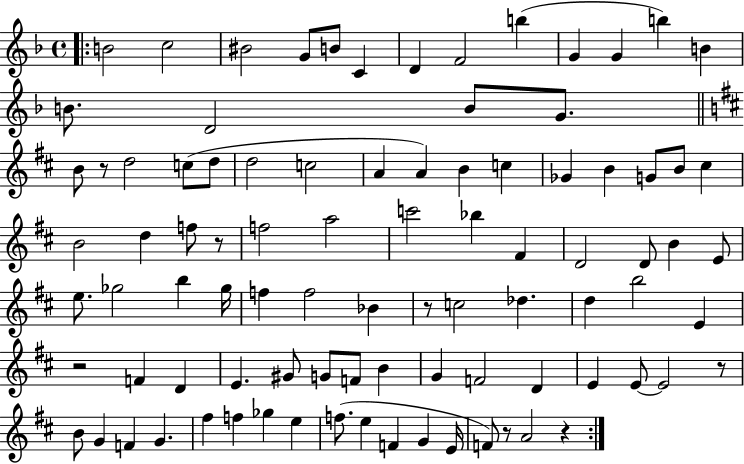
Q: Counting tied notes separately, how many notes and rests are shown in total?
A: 91